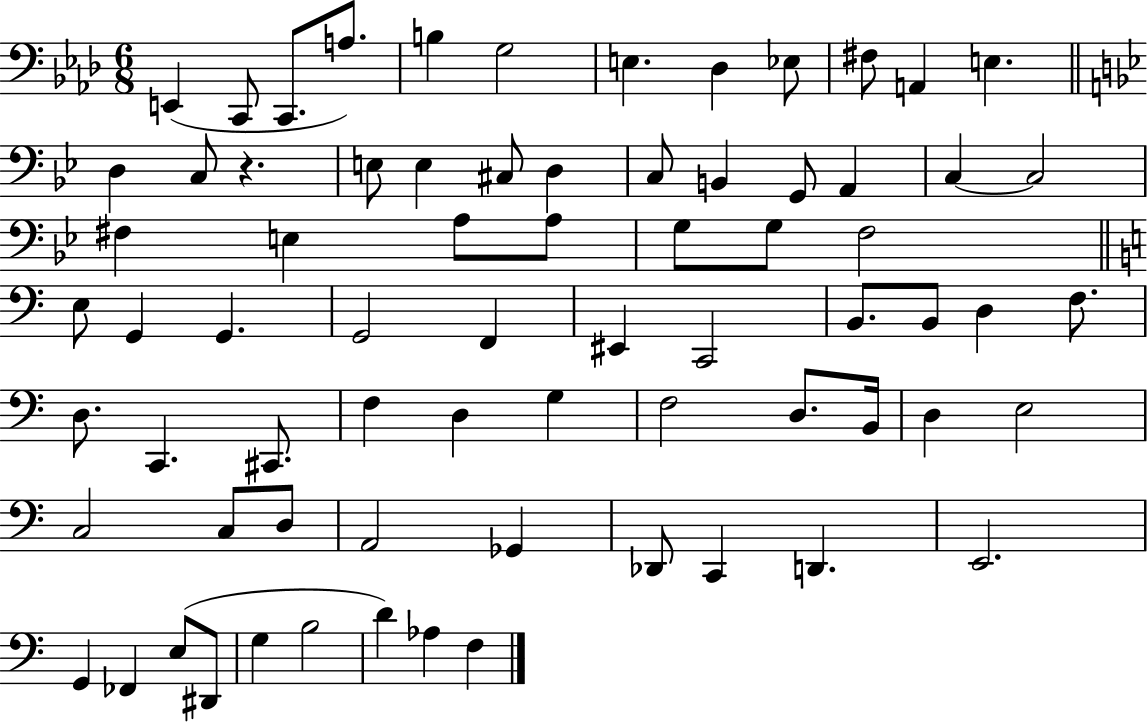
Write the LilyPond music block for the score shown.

{
  \clef bass
  \numericTimeSignature
  \time 6/8
  \key aes \major
  e,4( c,8 c,8. a8.) | b4 g2 | e4. des4 ees8 | fis8 a,4 e4. | \break \bar "||" \break \key bes \major d4 c8 r4. | e8 e4 cis8 d4 | c8 b,4 g,8 a,4 | c4~ c2 | \break fis4 e4 a8 a8 | g8 g8 f2 | \bar "||" \break \key c \major e8 g,4 g,4. | g,2 f,4 | eis,4 c,2 | b,8. b,8 d4 f8. | \break d8. c,4. cis,8. | f4 d4 g4 | f2 d8. b,16 | d4 e2 | \break c2 c8 d8 | a,2 ges,4 | des,8 c,4 d,4. | e,2. | \break g,4 fes,4 e8( dis,8 | g4 b2 | d'4) aes4 f4 | \bar "|."
}